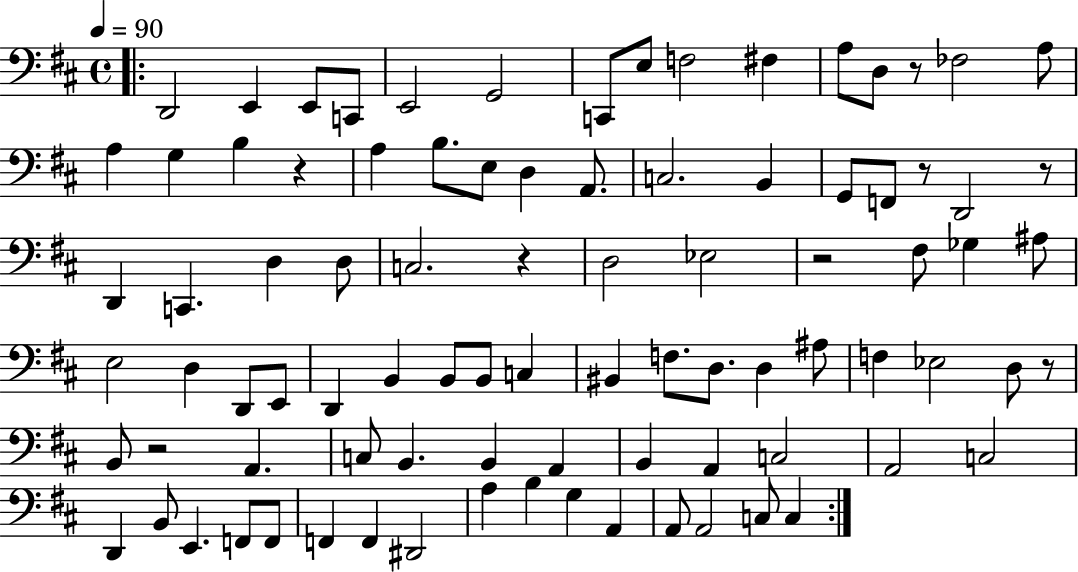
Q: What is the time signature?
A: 4/4